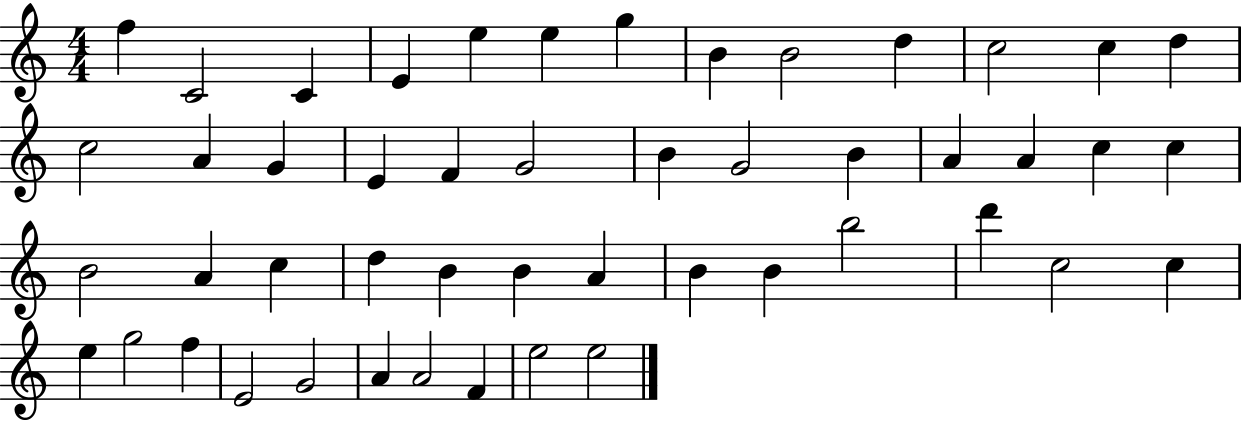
F5/q C4/h C4/q E4/q E5/q E5/q G5/q B4/q B4/h D5/q C5/h C5/q D5/q C5/h A4/q G4/q E4/q F4/q G4/h B4/q G4/h B4/q A4/q A4/q C5/q C5/q B4/h A4/q C5/q D5/q B4/q B4/q A4/q B4/q B4/q B5/h D6/q C5/h C5/q E5/q G5/h F5/q E4/h G4/h A4/q A4/h F4/q E5/h E5/h